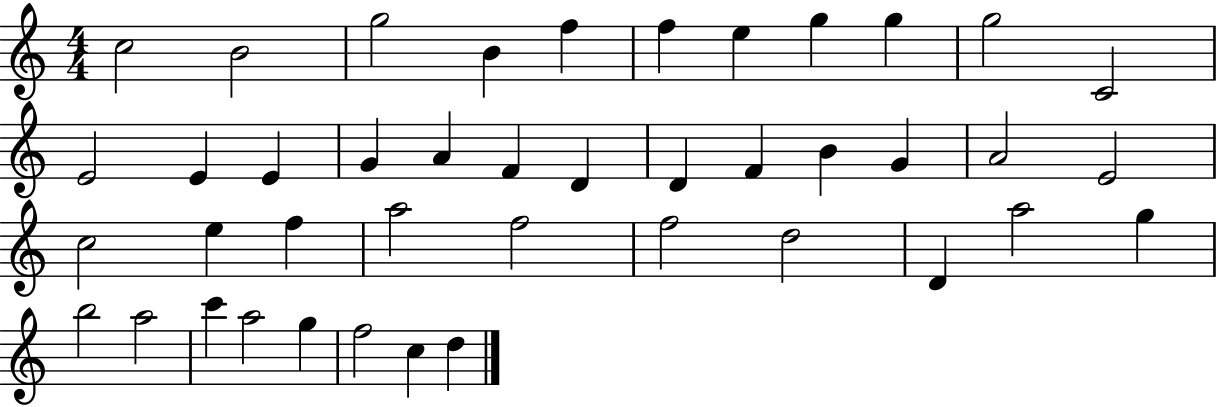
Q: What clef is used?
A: treble